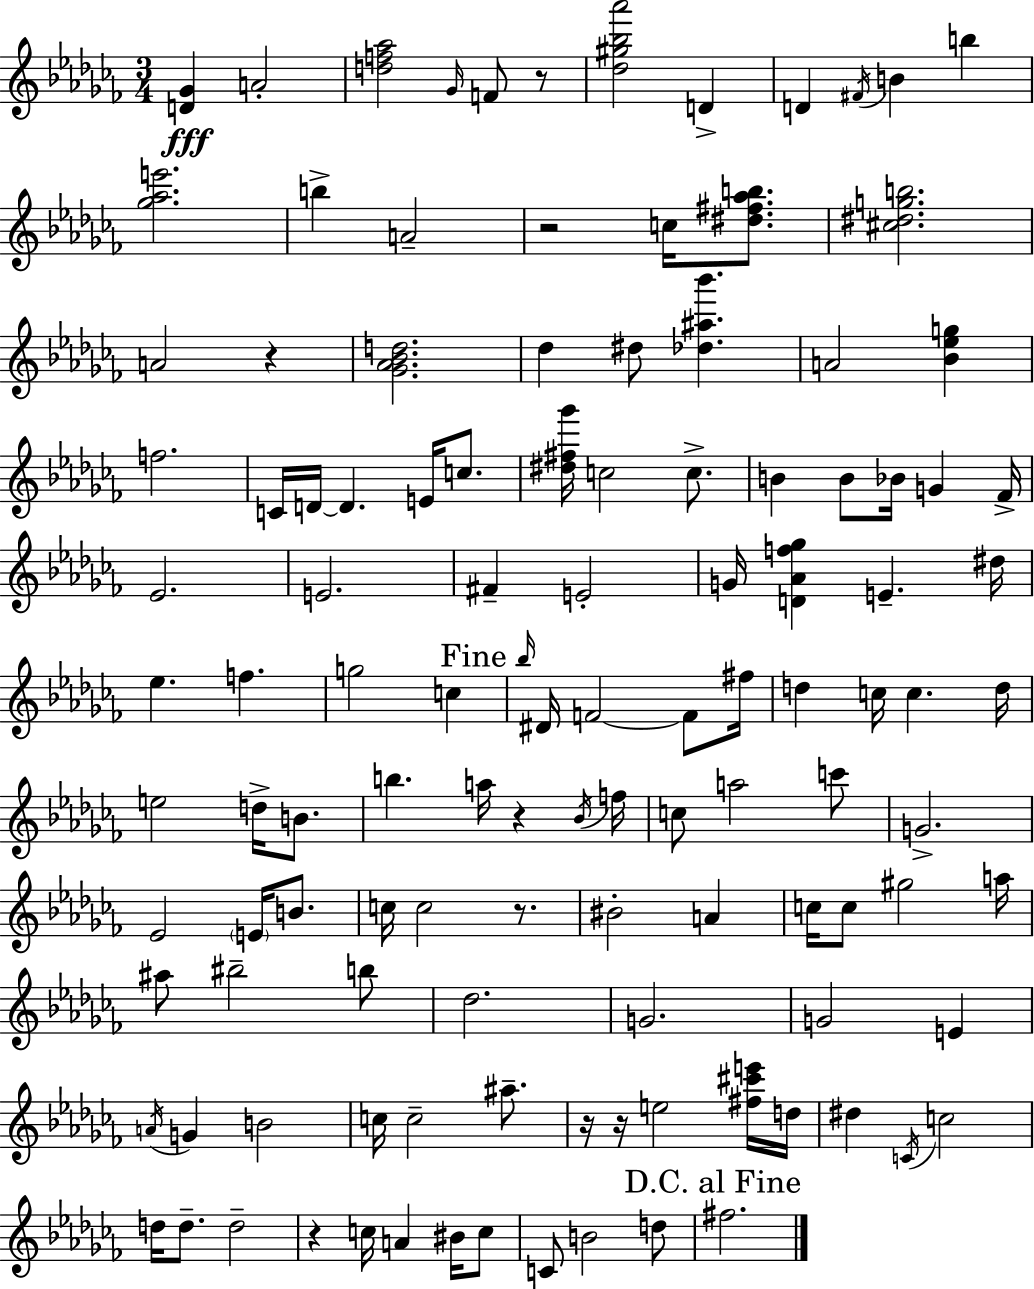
X:1
T:
M:3/4
L:1/8
K:Abm
!fff![=DG]2 .=A4 | [=d=fa]4 {G/2} =F z | [d^gba']4 !accent!=D2 | =D2 {/^F/2} =B2 =b2 |
[ga=e']6 | !accent!=b2 !tenuto!=A4 | z4 =c/2 [^d^fa=b]3/2 | [^c^d=g=b]6 |
=A4 z2 | [GAB=d]6 | d2 ^d [_d^ab']3 | =A4 [Be=g]2 |
=f6 | =C/2 =D/2- =D3 =E/2 =c3/2 | [^d^fg']/2 =c4 !accent!=c3/2 | =B2 =B _B/2 =G2 !accent!F/2 |
E6 | =E6 | !tenuto!^F2 .=E4 | =G/2 [=DA=f_g]2 !tenuto!=E3 ^d/2 |
e3 =f3 | =g4 =c2 "^Fine"| {b/2} ^D/2 =F4- =F ^f/2 | =d2 =c/2 =c3 =d/2 |
=e4 !accent!=d/2 =B3/2 | =b3 =a/2 z2 {/_B/2} =f/2 | =c =a4 =c' | !accent!=G6 |
E4 =E/2 =B3/2 | =c/2 =c4 z3/2 | .^B4 =A2 | =c/2 =c ^g4 =a/2 |
^a !tenuto!^b4 =b | d6 | =G6 | =G4 =E2 |
{/=A/2} =G2 =B4 | =c/2 !tenuto!=c4 !tenuto!^a3/2 | z/2 z/2 =e4 [^f^c'=e']/2 =d/2 | ^d2 {/=C/2} =c4 |
=d/2 !tenuto!=d3/2 !tenuto!=d4 | z2 =c/2 =A2 ^B/2 =c | =C =B4 =d | ^f6 "^D.C. al Fine"|]